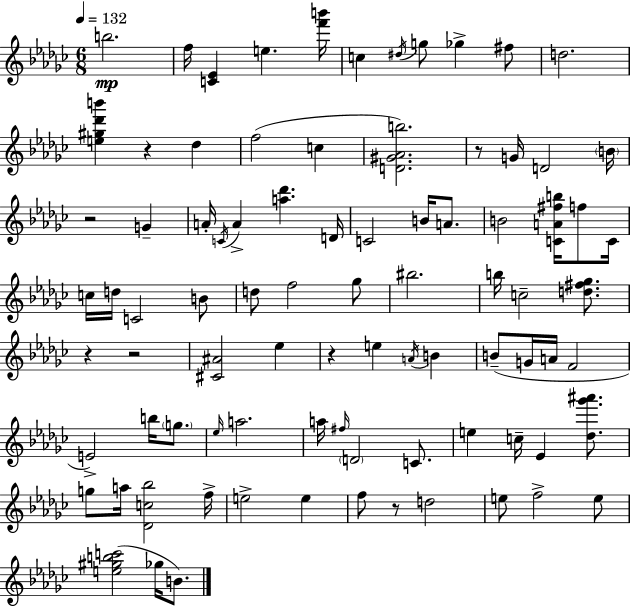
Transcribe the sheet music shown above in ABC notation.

X:1
T:
M:6/8
L:1/8
Q:1/4=132
K:Ebm
!mp!=b6 | f/2 [=CE]2 =e3 [f'=b']/2 | =c2 {/^d/2} =g !accent!_g2 ^f | =d6 |
[=e^gd'=b']2 z2 d2 | (f4 =c2 | [=D^GA=b]6) | z =G/2 =D4 =B/2 |
z4 !tenuto!=G2 | .=A/2 {/=C/2} !accent!=A2 [=ad']3 =D/2 | =C4 =B/2 =A3/2 | =B4 [=C=A^f=b]/2 =f =C/2 |
=c/2 =d/2 =C4 =B | =d f4 g | ^b6 | =b/2 !tenuto!=c4 [=d^fg]3/2 |
z2 z4 | [^C^A]4 e2 | z2 =e2 {/=A/2} =B2 | (!tenuto!=B =G/2 =A/2 F4 |
!accent!=E4) =b/2 =g3/2 | {e/2} =a6 | =a/2 {^f/2} =D4 =C3/2 | =e2 !tenuto!=c/2 _E2 [dg'^a']3/2 |
=g =a/2 [D=cb]4 !accent!f/2 | !accent!=e4 =e2 | f z =d4 | =e !accent!f4 =e |
([=e^g=b=c']4 _g/2 =B3/2) |]